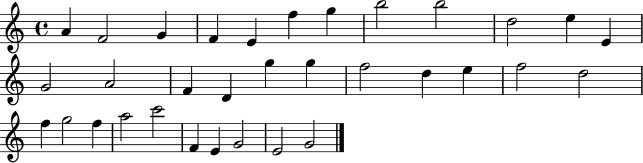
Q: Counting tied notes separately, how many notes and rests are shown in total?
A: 33